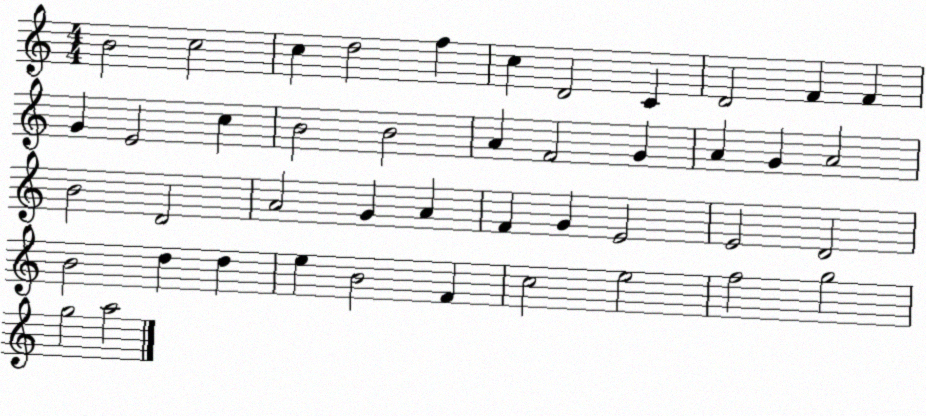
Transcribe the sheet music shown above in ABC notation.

X:1
T:
M:4/4
L:1/8
K:C
B4 c4 | c2 d4 f2 | c2 D4 C2 | D4 F2 F2 |
G2 E4 c2 | B4 B4 | A2 F4 G2 | A2 G2 A4 |
B4 D4 | A4 G2 A2 | F2 G2 E4 | E4 D4 |
B4 d2 d2 | e2 B4 F2 | c4 e4 | f4 g4 |
g4 a4 |]